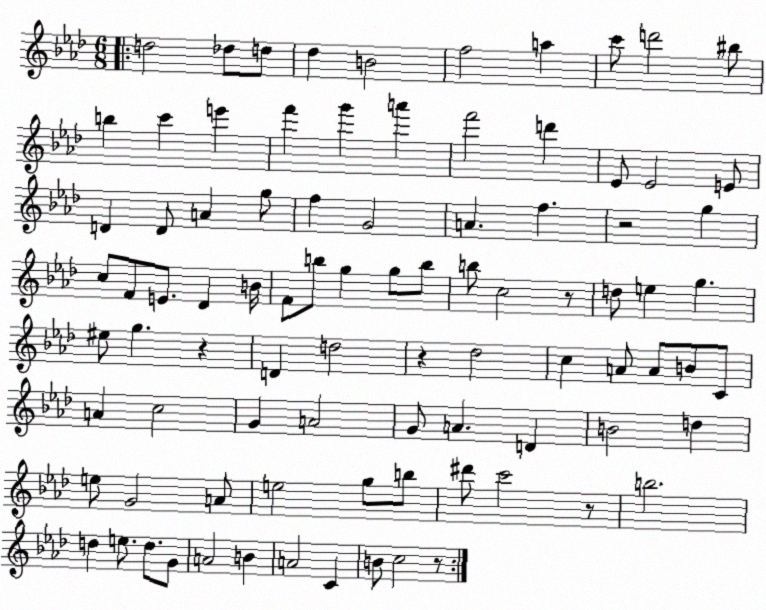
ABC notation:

X:1
T:
M:6/8
L:1/8
K:Ab
|: =d4 _d =d | d2 =B4 | f4 =a2 | c' =d'4 ^b |
=b2 c'2 =e'2 | f'2 g'2 =a'2 | f'4 =d'2 | E E4 =E |
=D2 =D =A2 g | f2 G4 | =A3 f3 | z4 g2 |
c F =E3/2 D2 =B/2 | F =b g2 g =b | =b c4 z | =d =e2 g3 |
^e g3 z2 | =D2 =d4 | z2 d4 | c2 =A =A =B C |
=A2 c4 | G2 =A4 | G =A3 =D2 | =B4 =d2 |
=e G4 =A | =e4 g =b | ^d' c'4 z | =b6 |
=d2 =e3/2 =d3/2 G | =A4 =B2 | =A4 C2 | =B c4 z :|